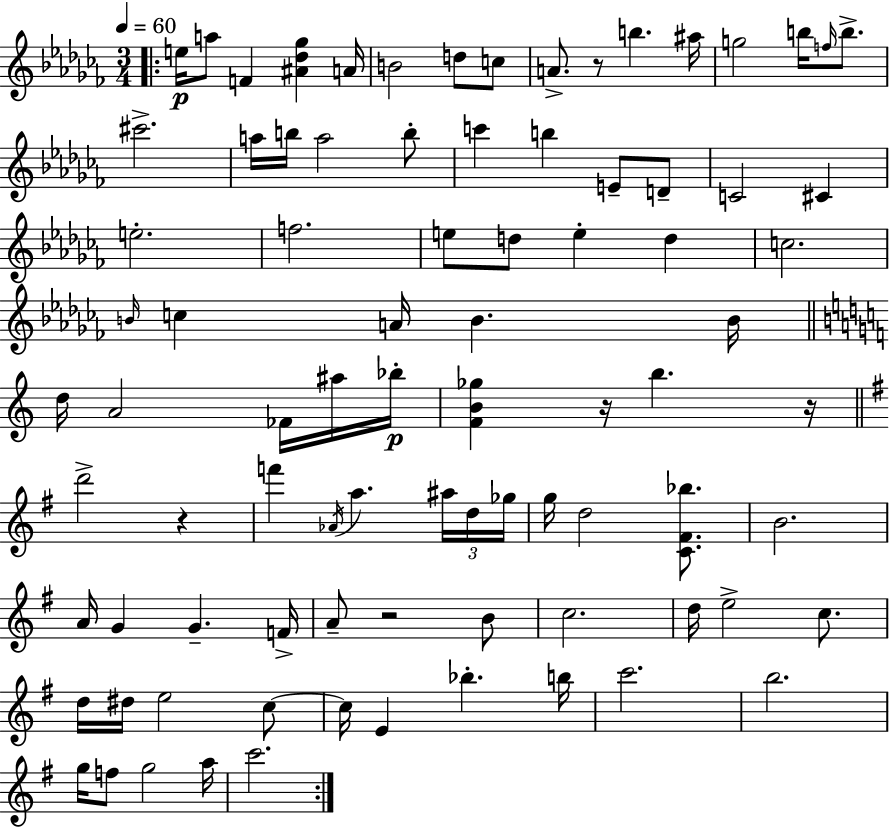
{
  \clef treble
  \numericTimeSignature
  \time 3/4
  \key aes \minor
  \tempo 4 = 60
  \repeat volta 2 { \bar ".|:" e''16\p a''8 f'4 <ais' des'' ges''>4 a'16 | b'2 d''8 c''8 | a'8.-> r8 b''4. ais''16 | g''2 b''16 \grace { f''16 } b''8.-> | \break cis'''2.-> | a''16 b''16 a''2 b''8-. | c'''4 b''4 e'8-- d'8-- | c'2 cis'4 | \break e''2.-. | f''2. | e''8 d''8 e''4-. d''4 | c''2. | \break \grace { b'16 } c''4 a'16 b'4. b'16 | \bar "||" \break \key a \minor d''16 a'2 fes'16 ais''16 bes''16-.\p | <f' b' ges''>4 r16 b''4. r16 | \bar "||" \break \key e \minor d'''2-> r4 | f'''4 \acciaccatura { aes'16 } a''4. \tuplet 3/2 { ais''16 d''16 ges''16 } | g''16 d''2 <c' fis' bes''>8. | b'2. | \break a'16 g'4 g'4.-- f'16-> | a'8-- r2 b'8 | c''2. | d''16 e''2-> c''8. | \break d''16 dis''16 e''2 c''8~ | c''16 e'4 bes''4.-. b''16 | c'''2. | b''2. | \break g''16 f''8 g''2 a''16 | c'''2. | }
}